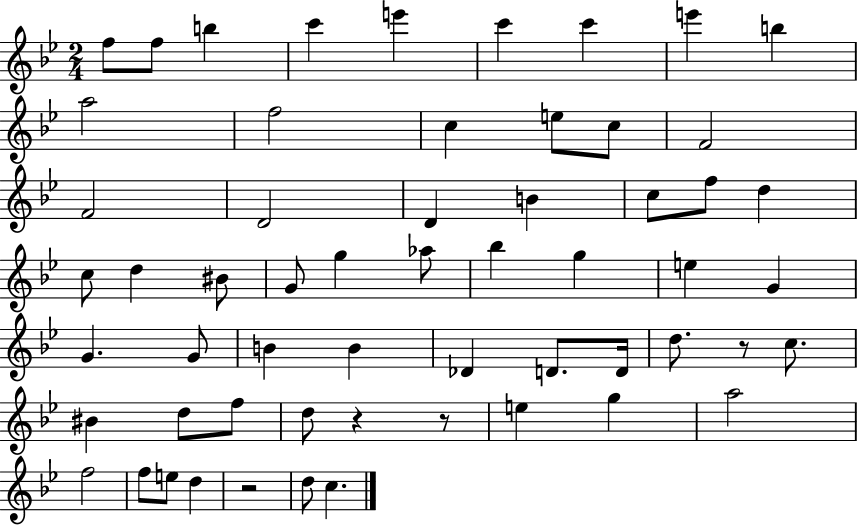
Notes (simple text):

F5/e F5/e B5/q C6/q E6/q C6/q C6/q E6/q B5/q A5/h F5/h C5/q E5/e C5/e F4/h F4/h D4/h D4/q B4/q C5/e F5/e D5/q C5/e D5/q B#4/e G4/e G5/q Ab5/e Bb5/q G5/q E5/q G4/q G4/q. G4/e B4/q B4/q Db4/q D4/e. D4/s D5/e. R/e C5/e. B#4/q D5/e F5/e D5/e R/q R/e E5/q G5/q A5/h F5/h F5/e E5/e D5/q R/h D5/e C5/q.